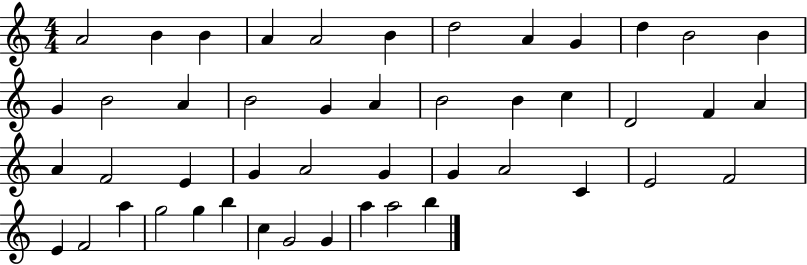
A4/h B4/q B4/q A4/q A4/h B4/q D5/h A4/q G4/q D5/q B4/h B4/q G4/q B4/h A4/q B4/h G4/q A4/q B4/h B4/q C5/q D4/h F4/q A4/q A4/q F4/h E4/q G4/q A4/h G4/q G4/q A4/h C4/q E4/h F4/h E4/q F4/h A5/q G5/h G5/q B5/q C5/q G4/h G4/q A5/q A5/h B5/q